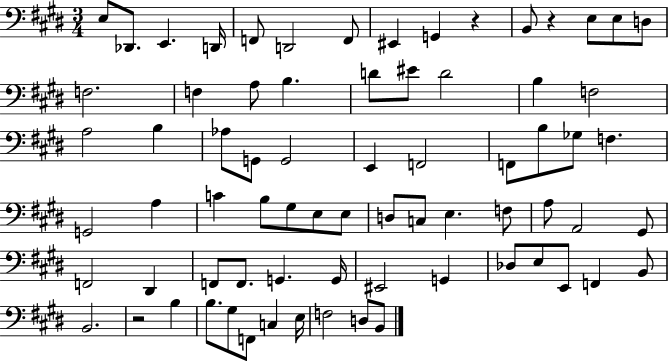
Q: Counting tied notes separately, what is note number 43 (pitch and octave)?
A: E3